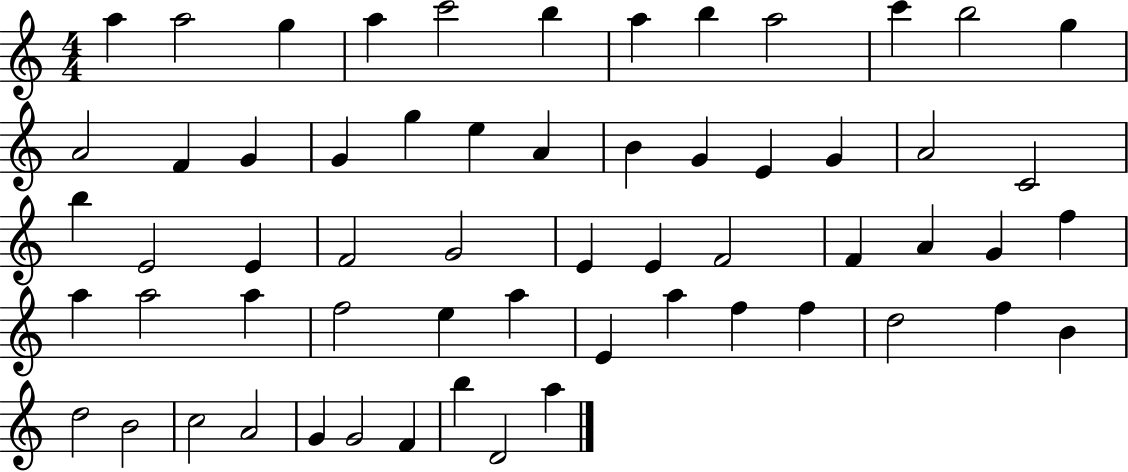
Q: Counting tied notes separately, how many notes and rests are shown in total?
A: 60